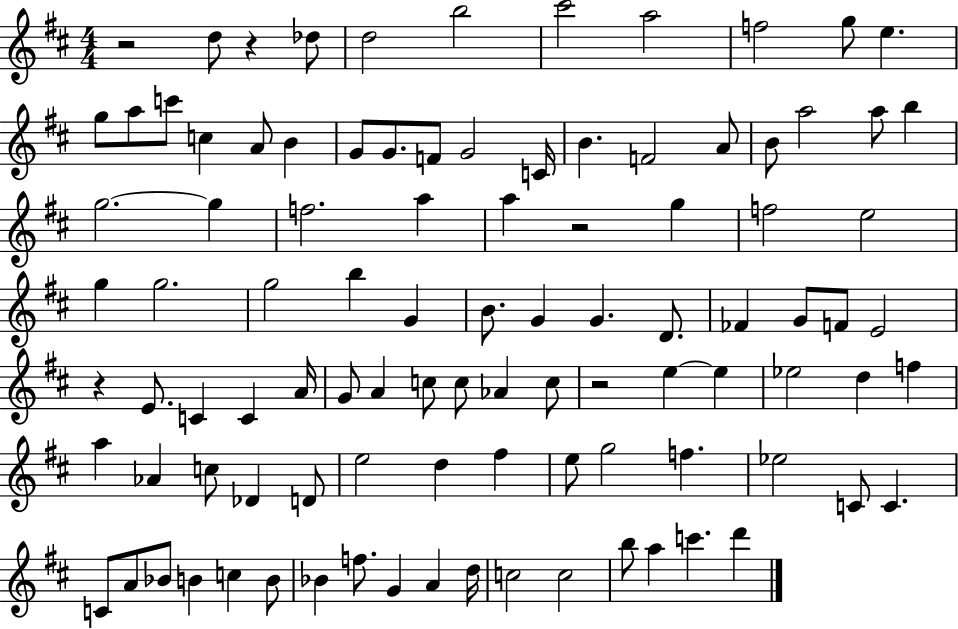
R/h D5/e R/q Db5/e D5/h B5/h C#6/h A5/h F5/h G5/e E5/q. G5/e A5/e C6/e C5/q A4/e B4/q G4/e G4/e. F4/e G4/h C4/s B4/q. F4/h A4/e B4/e A5/h A5/e B5/q G5/h. G5/q F5/h. A5/q A5/q R/h G5/q F5/h E5/h G5/q G5/h. G5/h B5/q G4/q B4/e. G4/q G4/q. D4/e. Fb4/q G4/e F4/e E4/h R/q E4/e. C4/q C4/q A4/s G4/e A4/q C5/e C5/e Ab4/q C5/e R/h E5/q E5/q Eb5/h D5/q F5/q A5/q Ab4/q C5/e Db4/q D4/e E5/h D5/q F#5/q E5/e G5/h F5/q. Eb5/h C4/e C4/q. C4/e A4/e Bb4/e B4/q C5/q B4/e Bb4/q F5/e. G4/q A4/q D5/s C5/h C5/h B5/e A5/q C6/q. D6/q